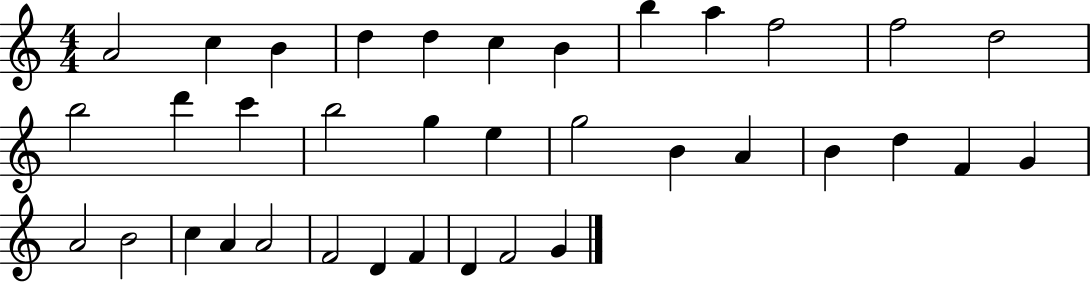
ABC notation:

X:1
T:
M:4/4
L:1/8
K:C
A4 c2 B2 | d2 d2 c2 B2 | b2 a2 f4 | f4 d4 |
b4 d'2 c'2 | b4 g2 e2 | g4 B2 A2 | B2 d2 F2 G2 |
A4 B4 | c2 A2 A4 | F4 D2 F2 | D2 F4 G2 |]